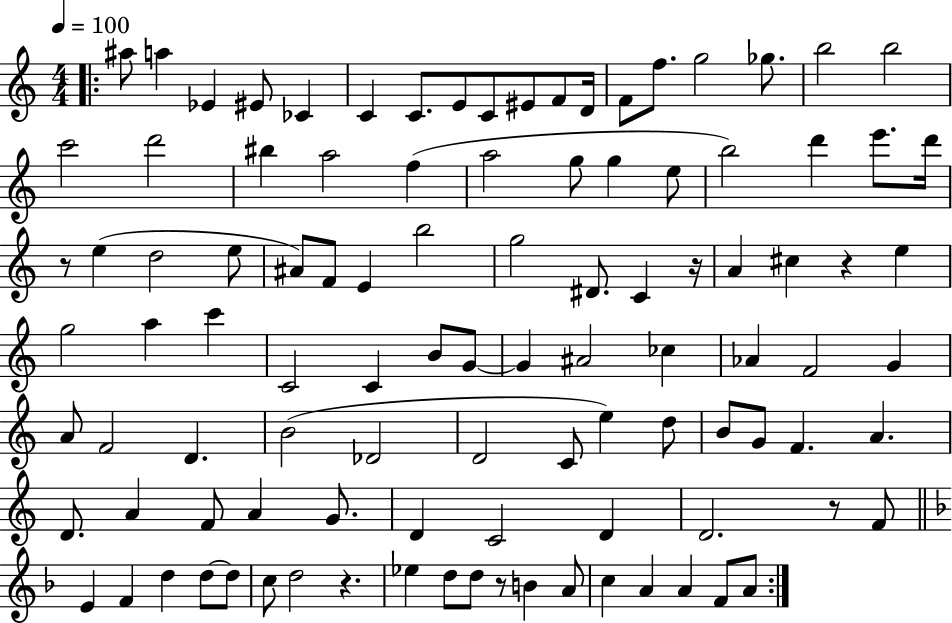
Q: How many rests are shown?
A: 6